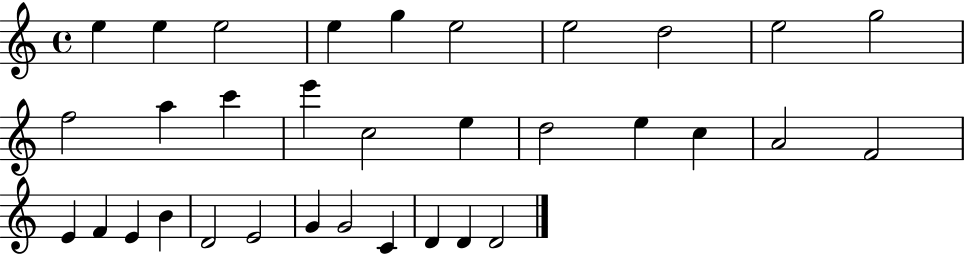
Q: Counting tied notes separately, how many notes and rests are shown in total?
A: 33